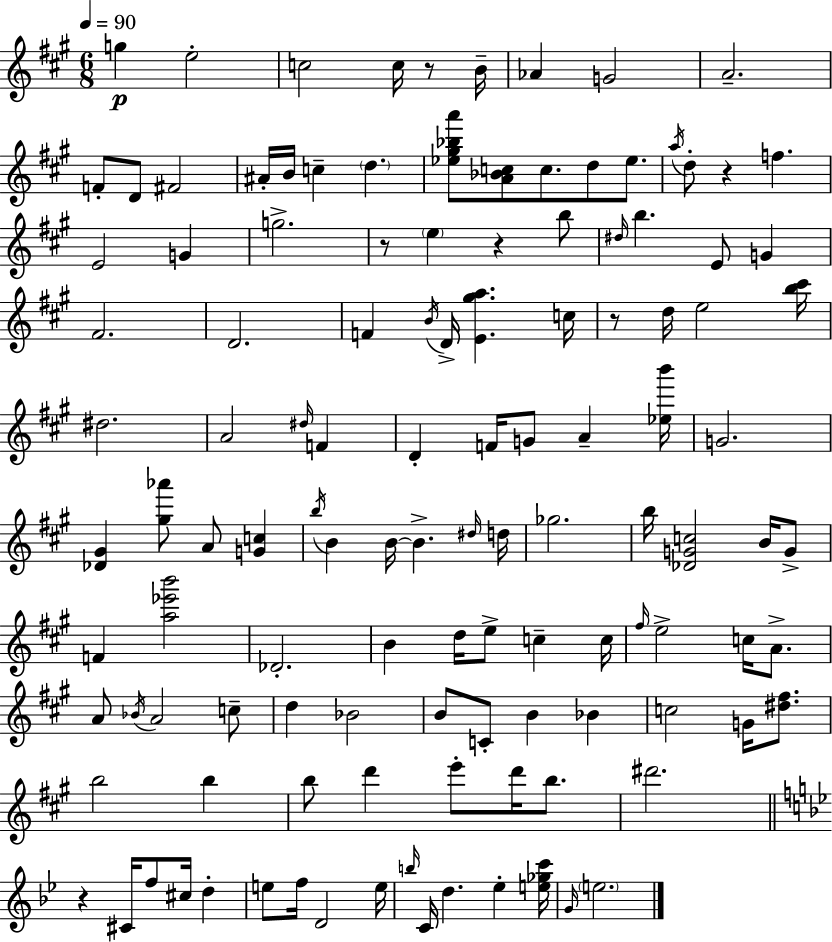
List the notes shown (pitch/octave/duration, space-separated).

G5/q E5/h C5/h C5/s R/e B4/s Ab4/q G4/h A4/h. F4/e D4/e F#4/h A#4/s B4/s C5/q D5/q. [Eb5,G#5,Bb5,A6]/e [A4,Bb4,C5]/e C5/e. D5/e Eb5/e. {A5/s} D5/e R/q F5/q. E4/h G4/q G5/h. R/e E5/q R/q B5/e {D#5/s} B5/q. E4/e G4/q F#4/h. D4/h. F4/q {B4/s} D4/s [E4,G#5,A5]/q. C5/s R/e D5/s E5/h [B5,C#6]/s D#5/h. A4/h {D#5/s} F4/q D4/q F4/s G4/e A4/q [Eb5,B6]/s G4/h. [Db4,G#4]/q [G#5,Ab6]/e A4/e [G4,C5]/q {B5/s} B4/q B4/s B4/q. {D#5/s} D5/s Gb5/h. B5/s [Db4,G4,C5]/h B4/s G4/e F4/q [A5,Eb6,B6]/h Db4/h. B4/q D5/s E5/e C5/q C5/s {F#5/s} E5/h C5/s A4/e. A4/e {Bb4/s} A4/h C5/e D5/q Bb4/h B4/e C4/e B4/q Bb4/q C5/h G4/s [D#5,F#5]/e. B5/h B5/q B5/e D6/q E6/e D6/s B5/e. D#6/h. R/q C#4/s F5/e C#5/s D5/q E5/e F5/s D4/h E5/s {B5/s} C4/s D5/q. Eb5/q [E5,Gb5,C6]/s {G4/s} E5/h.